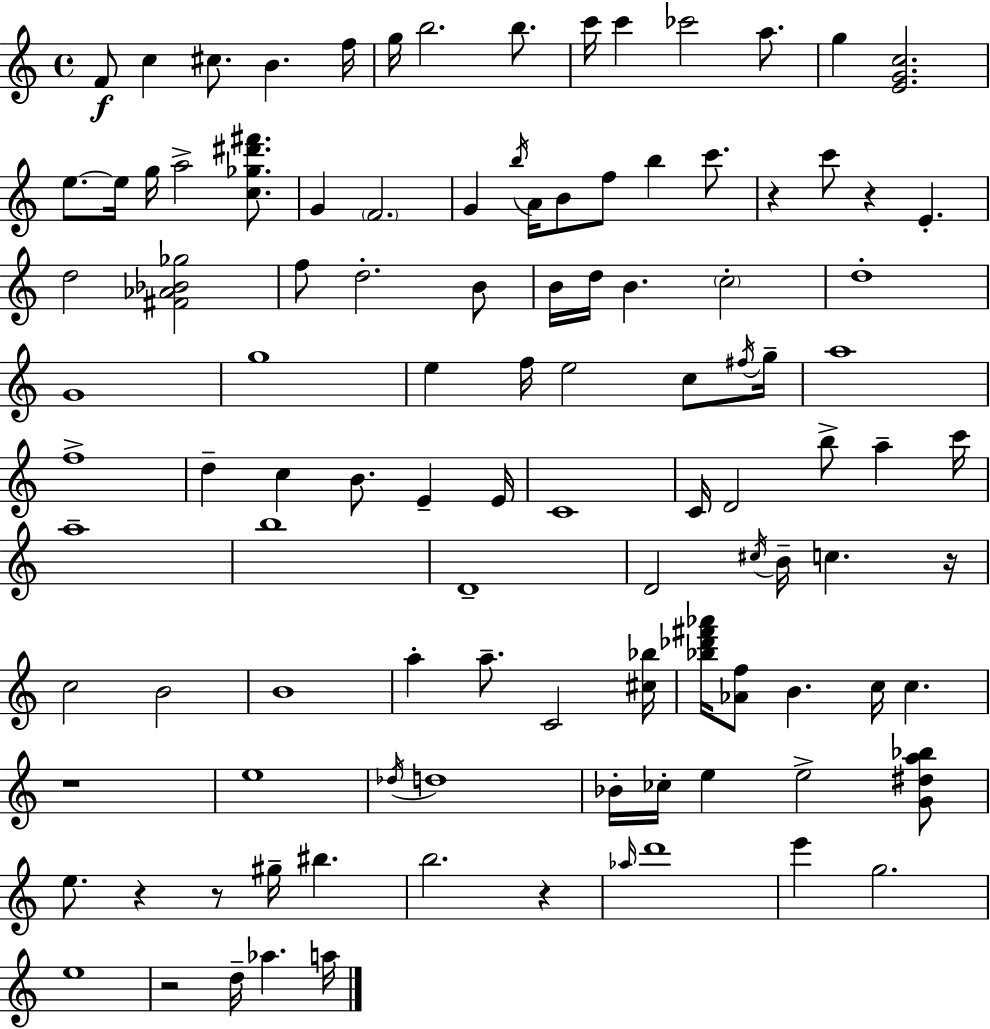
F4/e C5/q C#5/e. B4/q. F5/s G5/s B5/h. B5/e. C6/s C6/q Cb6/h A5/e. G5/q [E4,G4,C5]/h. E5/e. E5/s G5/s A5/h [C5,Gb5,D#6,F#6]/e. G4/q F4/h. G4/q {B5/s} A4/s B4/e F5/e B5/q C6/e. R/q C6/e R/q E4/q. D5/h [F#4,Ab4,Bb4,Gb5]/h F5/e D5/h. B4/e B4/s D5/s B4/q. C5/h D5/w G4/w G5/w E5/q F5/s E5/h C5/e {F#5/s} G5/s A5/w F5/w D5/q C5/q B4/e. E4/q E4/s C4/w C4/s D4/h B5/e A5/q C6/s A5/w B5/w D4/w D4/h {C#5/s} B4/s C5/q. R/s C5/h B4/h B4/w A5/q A5/e. C4/h [C#5,Bb5]/s [Bb5,Db6,F#6,Ab6]/s [Ab4,F5]/e B4/q. C5/s C5/q. R/w E5/w {Db5/s} D5/w Bb4/s Cb5/s E5/q E5/h [G4,D#5,A5,Bb5]/e E5/e. R/q R/e G#5/s B#5/q. B5/h. R/q {Ab5/s} D6/w E6/q G5/h. E5/w R/h D5/s Ab5/q. A5/s